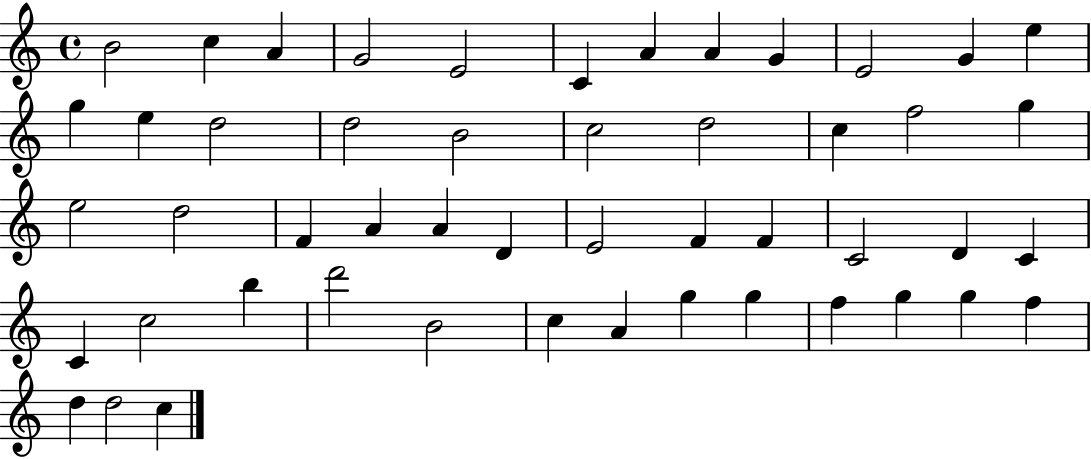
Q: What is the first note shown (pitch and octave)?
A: B4